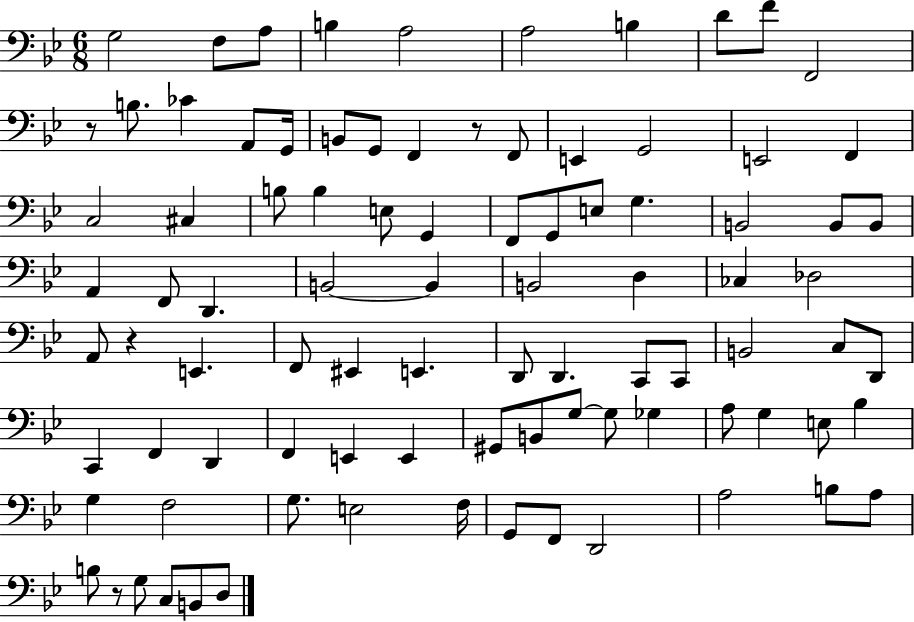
X:1
T:
M:6/8
L:1/8
K:Bb clef=bass
G,4 F, A, | =B,2 A,4 | A,4 =B,2 | D F F,,4 |
z =B,3/2 _C2 A,, G,,/2 | =B,, G,, F,,2 z F,, | =E,,2 G,,4 | =E,,4 F,,2 |
C,4 ^C,2 | =B, =B,2 =E, G,,2 | F,, G,, =E, G,3 | =B,,4 =B,, =B,, |
A,,2 F,, D,,3 | =B,,4- =B,,2 | =B,,4 D,2 | _C,2 _D,4 |
A,, z2 =E,,3 | F,, ^E,,2 =E,,3 | D,, D,,3 C,, C,, | =B,,4 C, D,, |
C,,2 F,,2 D,,2 | F,,2 =E,,2 =E,,2 | ^G,, =B,, =G,- =G, _G,2 | A, G,2 =E, B,2 |
G,2 F,4 | G,3/2 =E,4 F,/2 | G,, F,, D,,4 | A,4 =B, A, |
=B, z G, C, =B,, D, |]